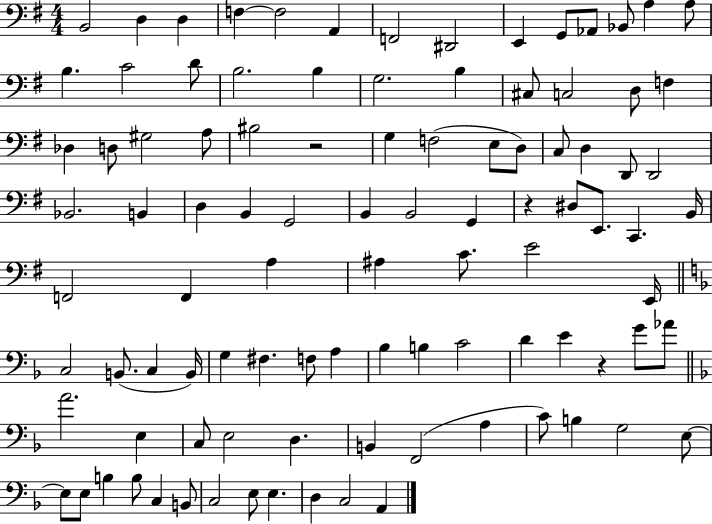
X:1
T:
M:4/4
L:1/8
K:G clef=bass
B,,4 D,2 D,2 | =F,2- =F,4 A,,2 | =F,,4 ^D,,4 | E,,2 G,, _A,, _B,, =A,2 =A, |
B,3 C4 D | B,6 B,2 | G,6 B,2 | ^C, =C,4 D, =F,2 |
_D,2 =D, ^G,4 A, | ^B,4 z4 | G,2 (=F,4 E, D,) | C, D,2 D,, D,,4 |
_B,,6 =B,,2 | D,2 B,,2 G,,4 | B,,2 B,,4 G,,2 | z2 ^D, E,,3/2 C,,3 B,,/2 |
=F,,4 =F,,2 A,2 | ^A,2 C3/2 E4 E,,/2 ||
K:Dm clef=bass
C,4 (=B,,3/2 C,2 =B,,/2) | G,2 ^F,3 =F, A,2 | B,2 =B,2 C4 | D2 E2 z2 G _A ||
K:F clef=bass
A6 E,2 | C, E,4 D,3 | =B,,2 (F,,4 A,2 | C) =B,2 G,4 E,- |
E, E, =B,2 =B, C,2 =B,, | C,4 E, E,3 | D,2 C,4 A,,2 |]